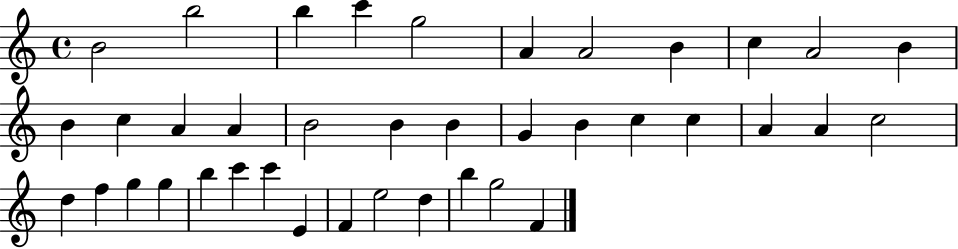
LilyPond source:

{
  \clef treble
  \time 4/4
  \defaultTimeSignature
  \key c \major
  b'2 b''2 | b''4 c'''4 g''2 | a'4 a'2 b'4 | c''4 a'2 b'4 | \break b'4 c''4 a'4 a'4 | b'2 b'4 b'4 | g'4 b'4 c''4 c''4 | a'4 a'4 c''2 | \break d''4 f''4 g''4 g''4 | b''4 c'''4 c'''4 e'4 | f'4 e''2 d''4 | b''4 g''2 f'4 | \break \bar "|."
}